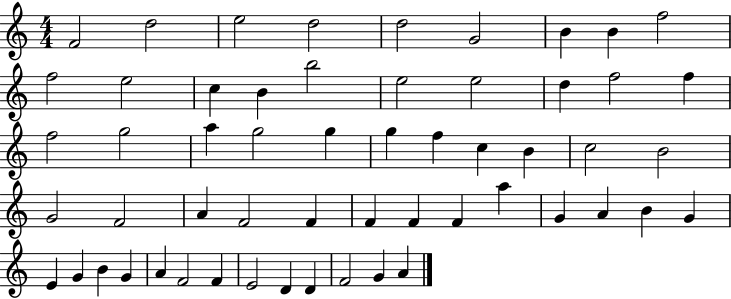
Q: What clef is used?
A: treble